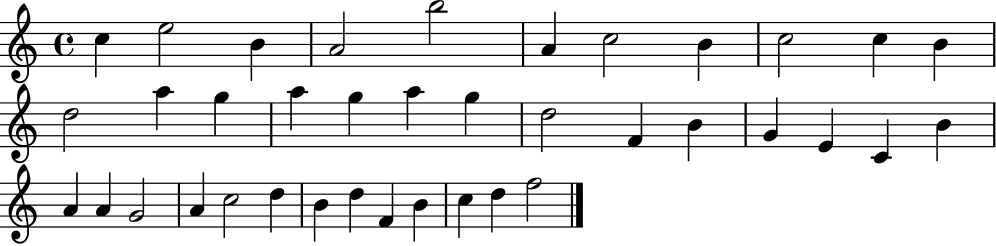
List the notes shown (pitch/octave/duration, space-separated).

C5/q E5/h B4/q A4/h B5/h A4/q C5/h B4/q C5/h C5/q B4/q D5/h A5/q G5/q A5/q G5/q A5/q G5/q D5/h F4/q B4/q G4/q E4/q C4/q B4/q A4/q A4/q G4/h A4/q C5/h D5/q B4/q D5/q F4/q B4/q C5/q D5/q F5/h